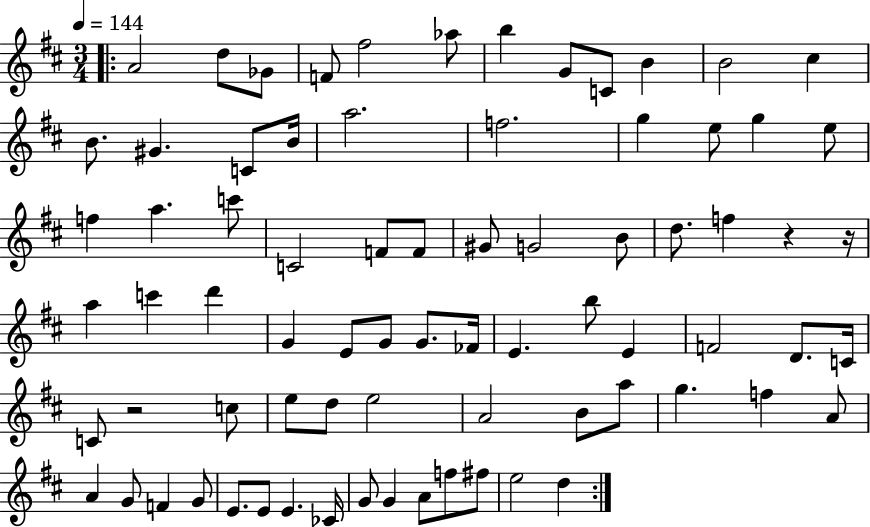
{
  \clef treble
  \numericTimeSignature
  \time 3/4
  \key d \major
  \tempo 4 = 144
  \repeat volta 2 { \bar ".|:" a'2 d''8 ges'8 | f'8 fis''2 aes''8 | b''4 g'8 c'8 b'4 | b'2 cis''4 | \break b'8. gis'4. c'8 b'16 | a''2. | f''2. | g''4 e''8 g''4 e''8 | \break f''4 a''4. c'''8 | c'2 f'8 f'8 | gis'8 g'2 b'8 | d''8. f''4 r4 r16 | \break a''4 c'''4 d'''4 | g'4 e'8 g'8 g'8. fes'16 | e'4. b''8 e'4 | f'2 d'8. c'16 | \break c'8 r2 c''8 | e''8 d''8 e''2 | a'2 b'8 a''8 | g''4. f''4 a'8 | \break a'4 g'8 f'4 g'8 | e'8. e'8 e'4. ces'16 | g'8 g'4 a'8 f''8 fis''8 | e''2 d''4 | \break }
}